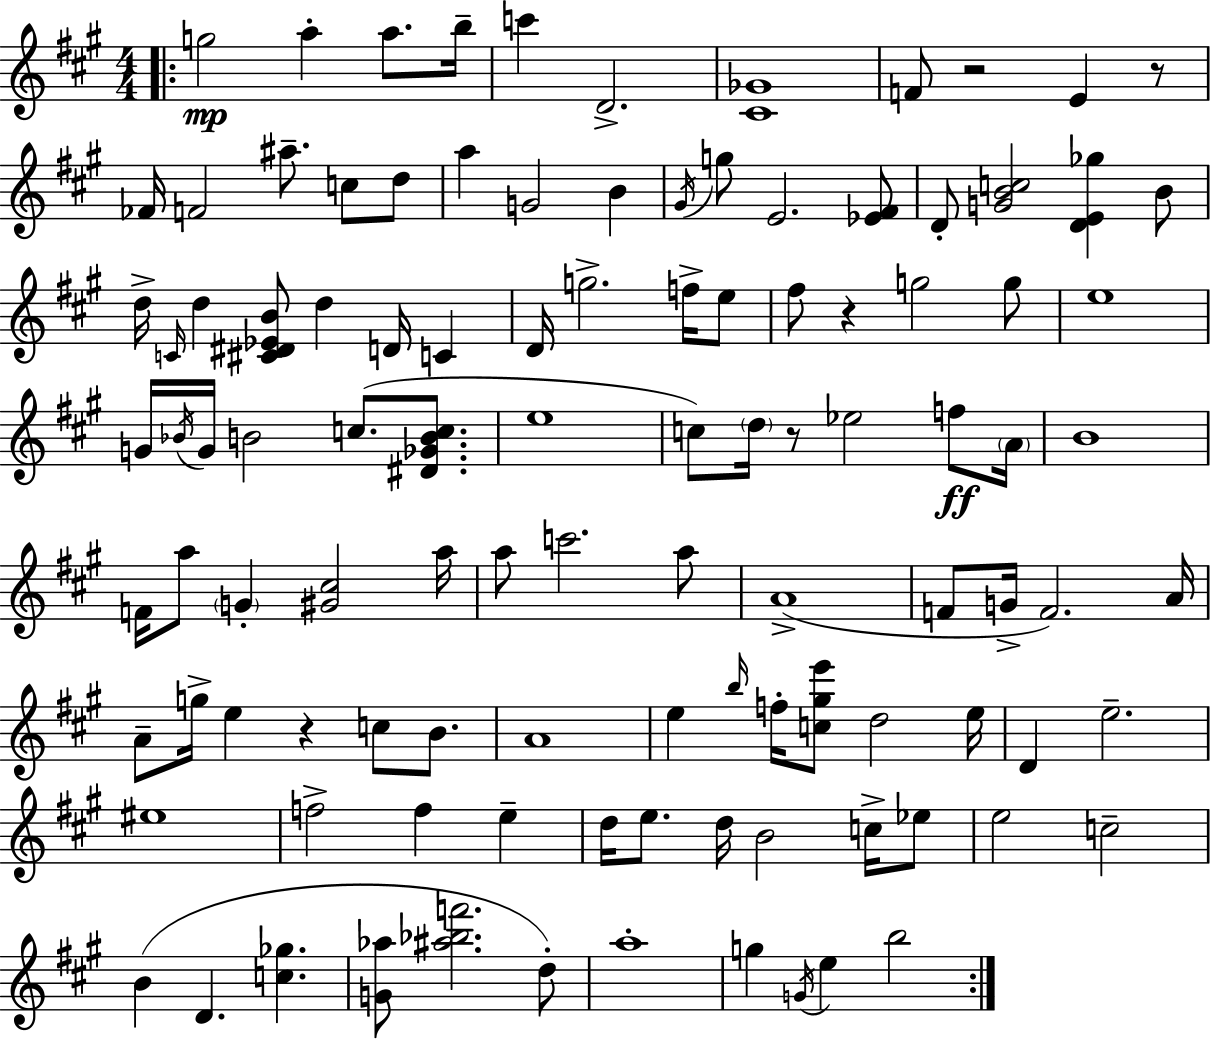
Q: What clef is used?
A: treble